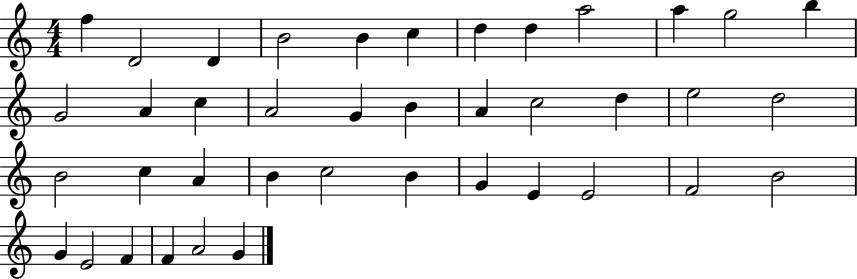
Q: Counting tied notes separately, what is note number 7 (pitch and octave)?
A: D5